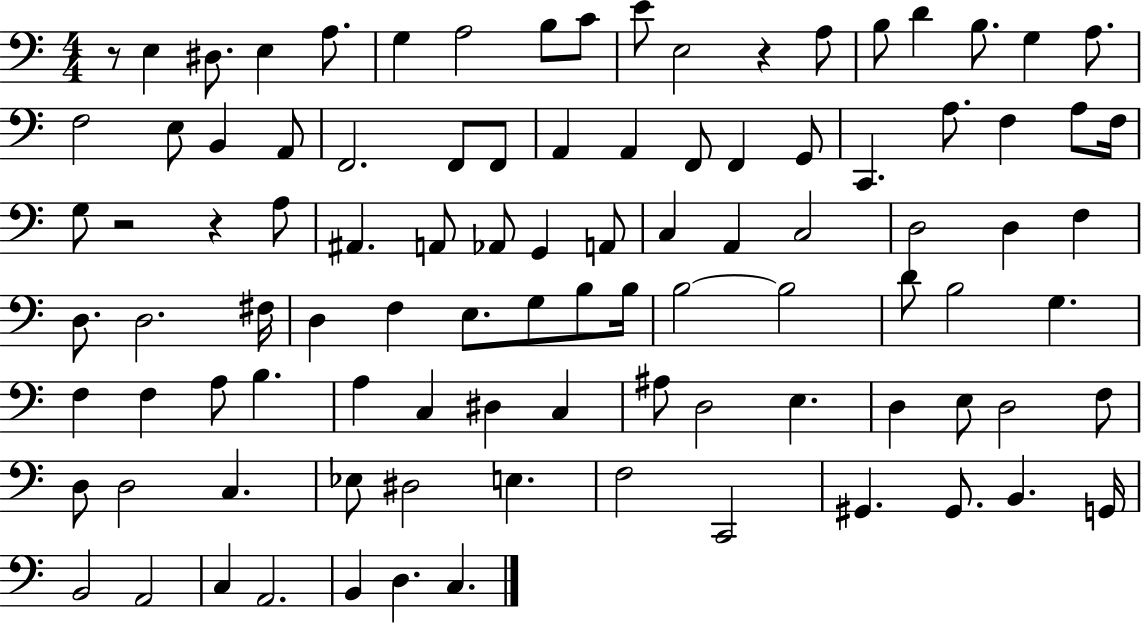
R/e E3/q D#3/e. E3/q A3/e. G3/q A3/h B3/e C4/e E4/e E3/h R/q A3/e B3/e D4/q B3/e. G3/q A3/e. F3/h E3/e B2/q A2/e F2/h. F2/e F2/e A2/q A2/q F2/e F2/q G2/e C2/q. A3/e. F3/q A3/e F3/s G3/e R/h R/q A3/e A#2/q. A2/e Ab2/e G2/q A2/e C3/q A2/q C3/h D3/h D3/q F3/q D3/e. D3/h. F#3/s D3/q F3/q E3/e. G3/e B3/e B3/s B3/h B3/h D4/e B3/h G3/q. F3/q F3/q A3/e B3/q. A3/q C3/q D#3/q C3/q A#3/e D3/h E3/q. D3/q E3/e D3/h F3/e D3/e D3/h C3/q. Eb3/e D#3/h E3/q. F3/h C2/h G#2/q. G#2/e. B2/q. G2/s B2/h A2/h C3/q A2/h. B2/q D3/q. C3/q.